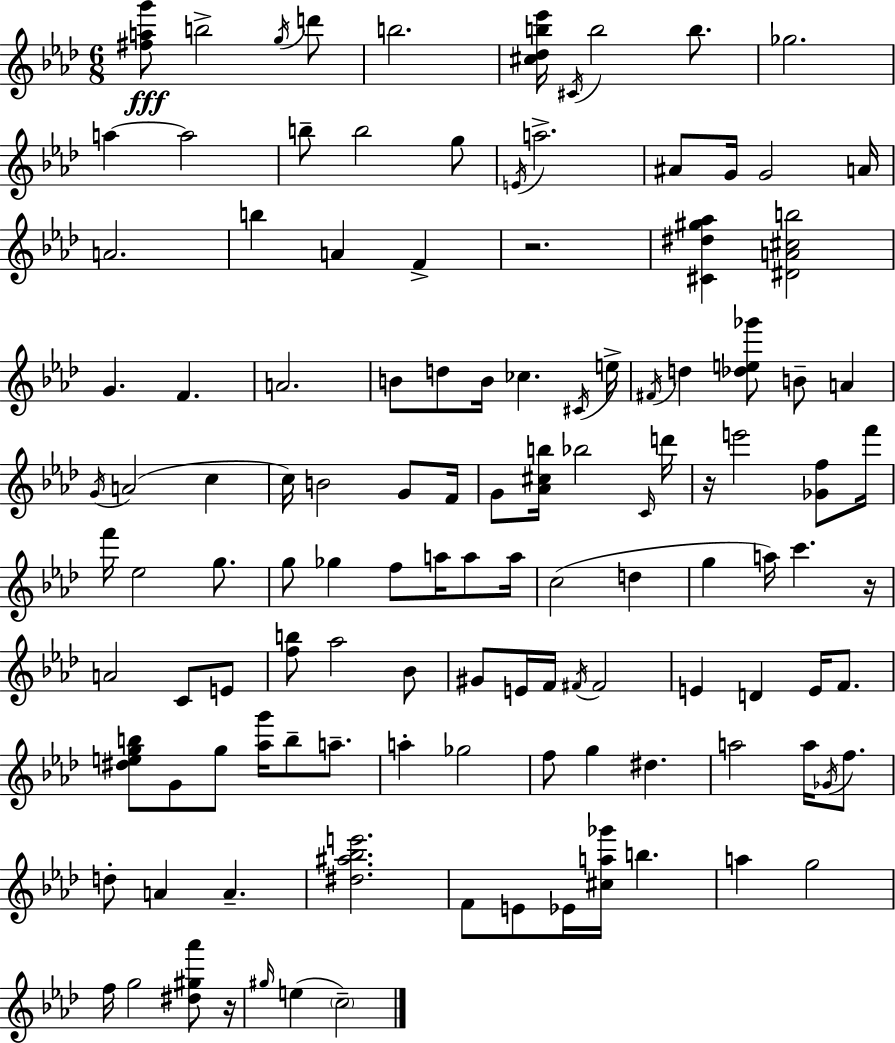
[F#5,A5,G6]/e B5/h {G5/s} D6/e B5/h. [C#5,Db5,B5,Eb6]/s {C#4/s} B5/h B5/e. Gb5/h. A5/q A5/h B5/e B5/h G5/e {E4/s} A5/h. A#4/e G4/s G4/h A4/s A4/h. B5/q A4/q F4/q R/h. [C#4,D#5,G#5,Ab5]/q [D#4,A4,C#5,B5]/h G4/q. F4/q. A4/h. B4/e D5/e B4/s Cb5/q. {C#4/s} E5/s {F#4/s} D5/q [Db5,E5,Gb6]/e B4/e A4/q {G4/s} A4/h C5/q C5/s B4/h G4/e F4/s G4/e [Ab4,C#5,B5]/s Bb5/h {C4/s} D6/s R/s E6/h [Gb4,F5]/e F6/s F6/s Eb5/h G5/e. G5/e Gb5/q F5/e A5/s A5/e A5/s C5/h D5/q G5/q A5/s C6/q. R/s A4/h C4/e E4/e [F5,B5]/e Ab5/h Bb4/e G#4/e E4/s F4/s {F#4/s} F#4/h E4/q D4/q E4/s F4/e. [D#5,E5,G5,B5]/e G4/e G5/e [Ab5,G6]/s B5/e A5/e. A5/q Gb5/h F5/e G5/q D#5/q. A5/h A5/s {Gb4/s} F5/e. D5/e A4/q A4/q. [D#5,A#5,Bb5,E6]/h. F4/e E4/e Eb4/s [C#5,A5,Gb6]/s B5/q. A5/q G5/h F5/s G5/h [D#5,G#5,Ab6]/e R/s {G#5/s} E5/q C5/h